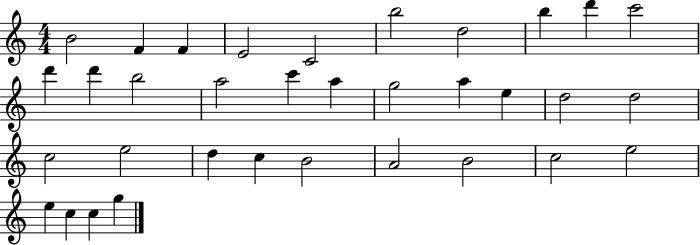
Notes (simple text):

B4/h F4/q F4/q E4/h C4/h B5/h D5/h B5/q D6/q C6/h D6/q D6/q B5/h A5/h C6/q A5/q G5/h A5/q E5/q D5/h D5/h C5/h E5/h D5/q C5/q B4/h A4/h B4/h C5/h E5/h E5/q C5/q C5/q G5/q